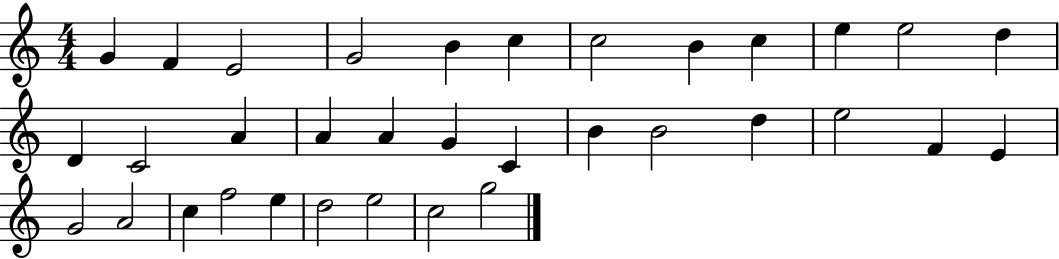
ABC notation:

X:1
T:
M:4/4
L:1/8
K:C
G2 F2 E4 | G4 B2 c2 | c4 B2 c2 | e2 e4 d2 |
D2 C4 A2 | A2 A2 G2 C2 | B2 B4 d2 | e4 F2 E2 |
G4 A4 | c2 f4 e2 | d4 e4 | c4 g4 |]